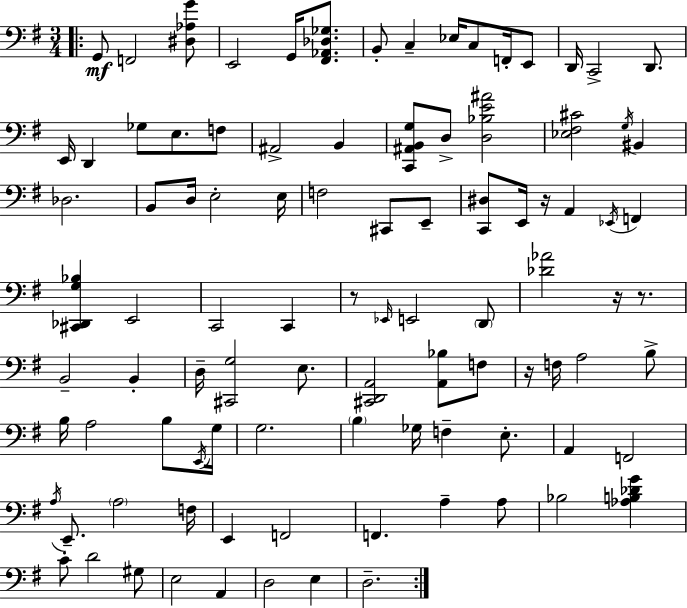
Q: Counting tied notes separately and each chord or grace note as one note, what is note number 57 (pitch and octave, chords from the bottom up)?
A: F3